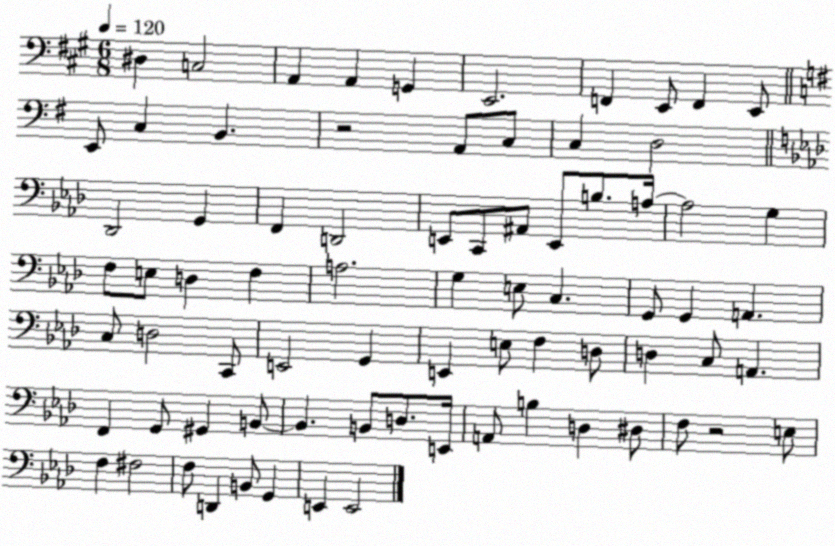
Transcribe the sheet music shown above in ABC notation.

X:1
T:
M:6/8
L:1/8
Q:1/4=120
K:A clef=bass
^D,2 =C,4 | A,,2 A,,2 =G,,2 | E,,6 | =F,,2 E,, =F,,2 E,, ||
K:G clef=bass
E,, C,2 B,,3 | z4 A,, C, | C,2 D,4 ||
K:Ab clef=bass
D,,4 G,,2 | F,,2 =D,,4 | =E,, C,, ^A,, =E,, =B,3/2 =A,/2- | =A,4 G,2 |
F, =E, =D,2 F,2 | =A,6 | G,2 =E, C,3 | G,, G,,2 =A,,3 |
C, =D,4 C,, | =E,,4 G,,2 | =E,,2 =E, F,2 =D, | =D,2 C, =A,,3 |
F,,2 G,, ^G,,2 =B,,- | =B,,3 =B,, =D,3/2 =E,,/2 | =A,, =B,2 =D,2 ^D, | F, z4 =E, |
F,2 ^F,4 | F, =D,,2 =B,, G,,2 | =E,,2 =E,,4 |]